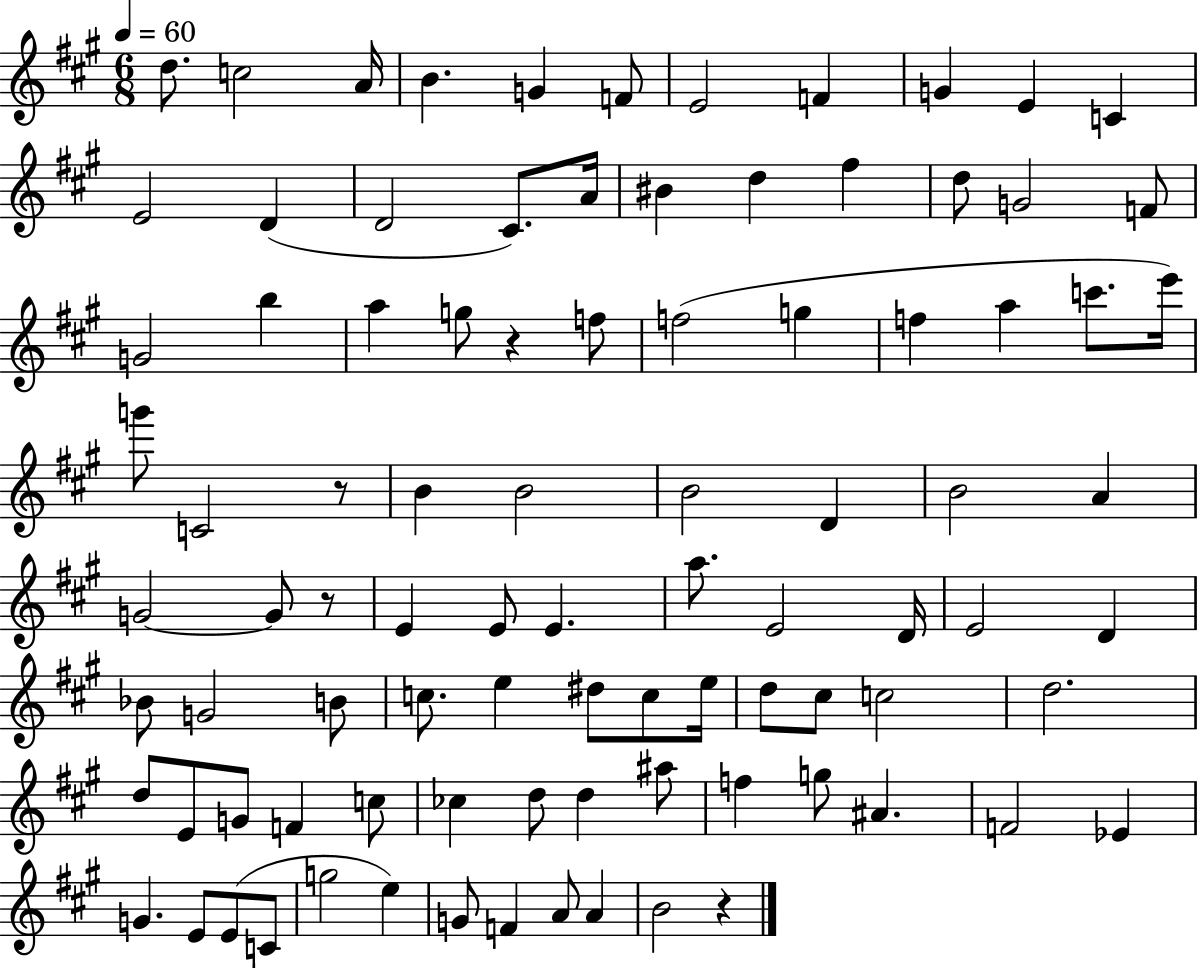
X:1
T:
M:6/8
L:1/8
Q:1/4=60
K:A
d3/2 =c4 A/2 | B3 =G2 =F | E4 =F2 | =G2 E2 =C2 |
E4 (D2 | D4 C3/2) A/2 | ^B2 d2 f2 | d =G4 =F |
=G4 b2 | a2 =g z2 =f | (=f4 =g2 | =f2 a2 =c'3/2 e'/2) |
=g' =C4 z | B2 B4 | B4 D2 | B4 A2 |
=G4- =G z | E2 E E3 | a3/2 E4 D/2 | E4 D2 |
_B =G4 =B | =c3/2 e2 ^d =c e/2 | d c =c4 | d6 |
d E =G =F2 =c | _c2 d d2 ^a | =f2 =g ^A3 | =F4 _E2 |
=G3 E (E =C | =g4 e2) | =G =F2 A A2 | B4 z2 |]